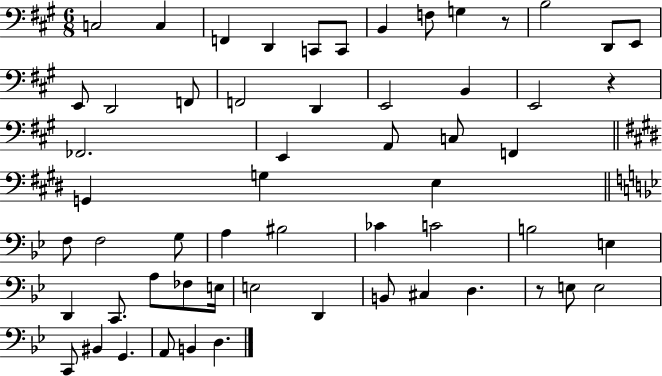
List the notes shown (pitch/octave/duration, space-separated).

C3/h C3/q F2/q D2/q C2/e C2/e B2/q F3/e G3/q R/e B3/h D2/e E2/e E2/e D2/h F2/e F2/h D2/q E2/h B2/q E2/h R/q Fb2/h. E2/q A2/e C3/e F2/q G2/q G3/q E3/q F3/e F3/h G3/e A3/q B#3/h Cb4/q C4/h B3/h E3/q D2/q C2/e. A3/e Fb3/e E3/s E3/h D2/q B2/e C#3/q D3/q. R/e E3/e E3/h C2/e B#2/q G2/q. A2/e B2/q D3/q.